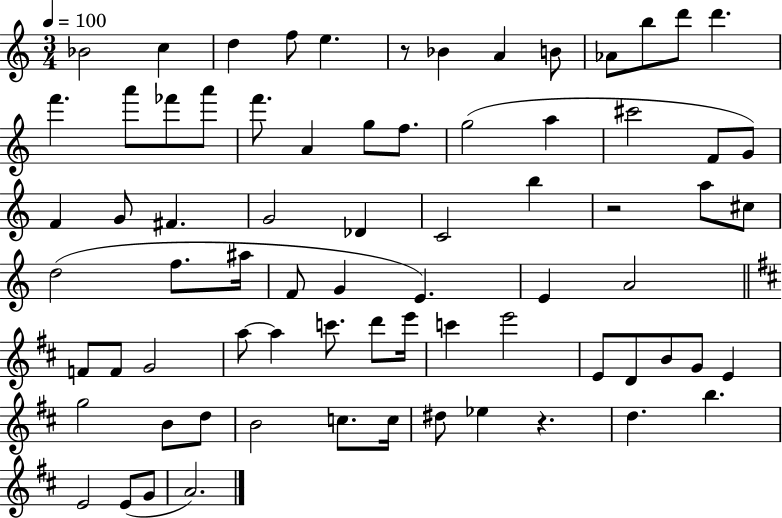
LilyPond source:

{
  \clef treble
  \numericTimeSignature
  \time 3/4
  \key c \major
  \tempo 4 = 100
  bes'2 c''4 | d''4 f''8 e''4. | r8 bes'4 a'4 b'8 | aes'8 b''8 d'''8 d'''4. | \break f'''4. a'''8 fes'''8 a'''8 | f'''8. a'4 g''8 f''8. | g''2( a''4 | cis'''2 f'8 g'8) | \break f'4 g'8 fis'4. | g'2 des'4 | c'2 b''4 | r2 a''8 cis''8 | \break d''2( f''8. ais''16 | f'8 g'4 e'4.) | e'4 a'2 | \bar "||" \break \key b \minor f'8 f'8 g'2 | a''8~ a''4 c'''8. d'''8 e'''16 | c'''4 e'''2 | e'8 d'8 b'8 g'8 e'4 | \break g''2 b'8 d''8 | b'2 c''8. c''16 | dis''8 ees''4 r4. | d''4. b''4. | \break e'2 e'8( g'8 | a'2.) | \bar "|."
}